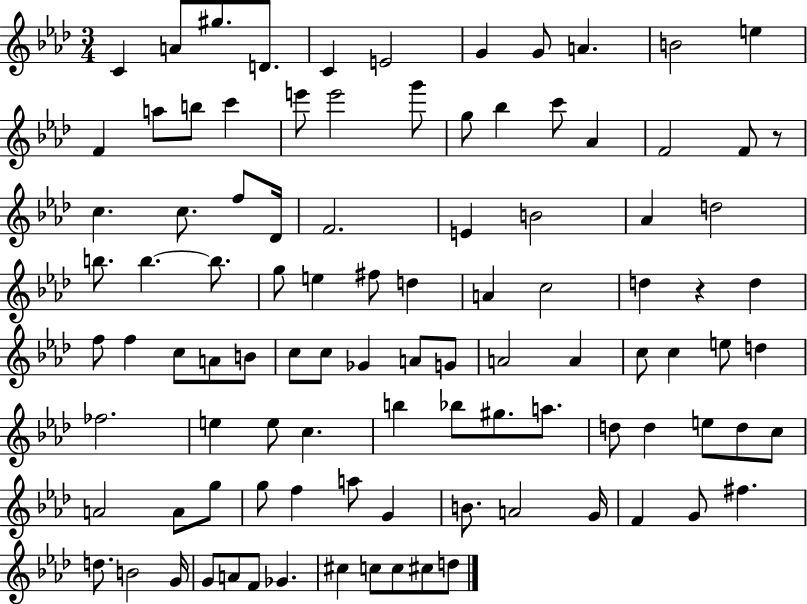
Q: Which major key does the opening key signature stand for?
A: Ab major